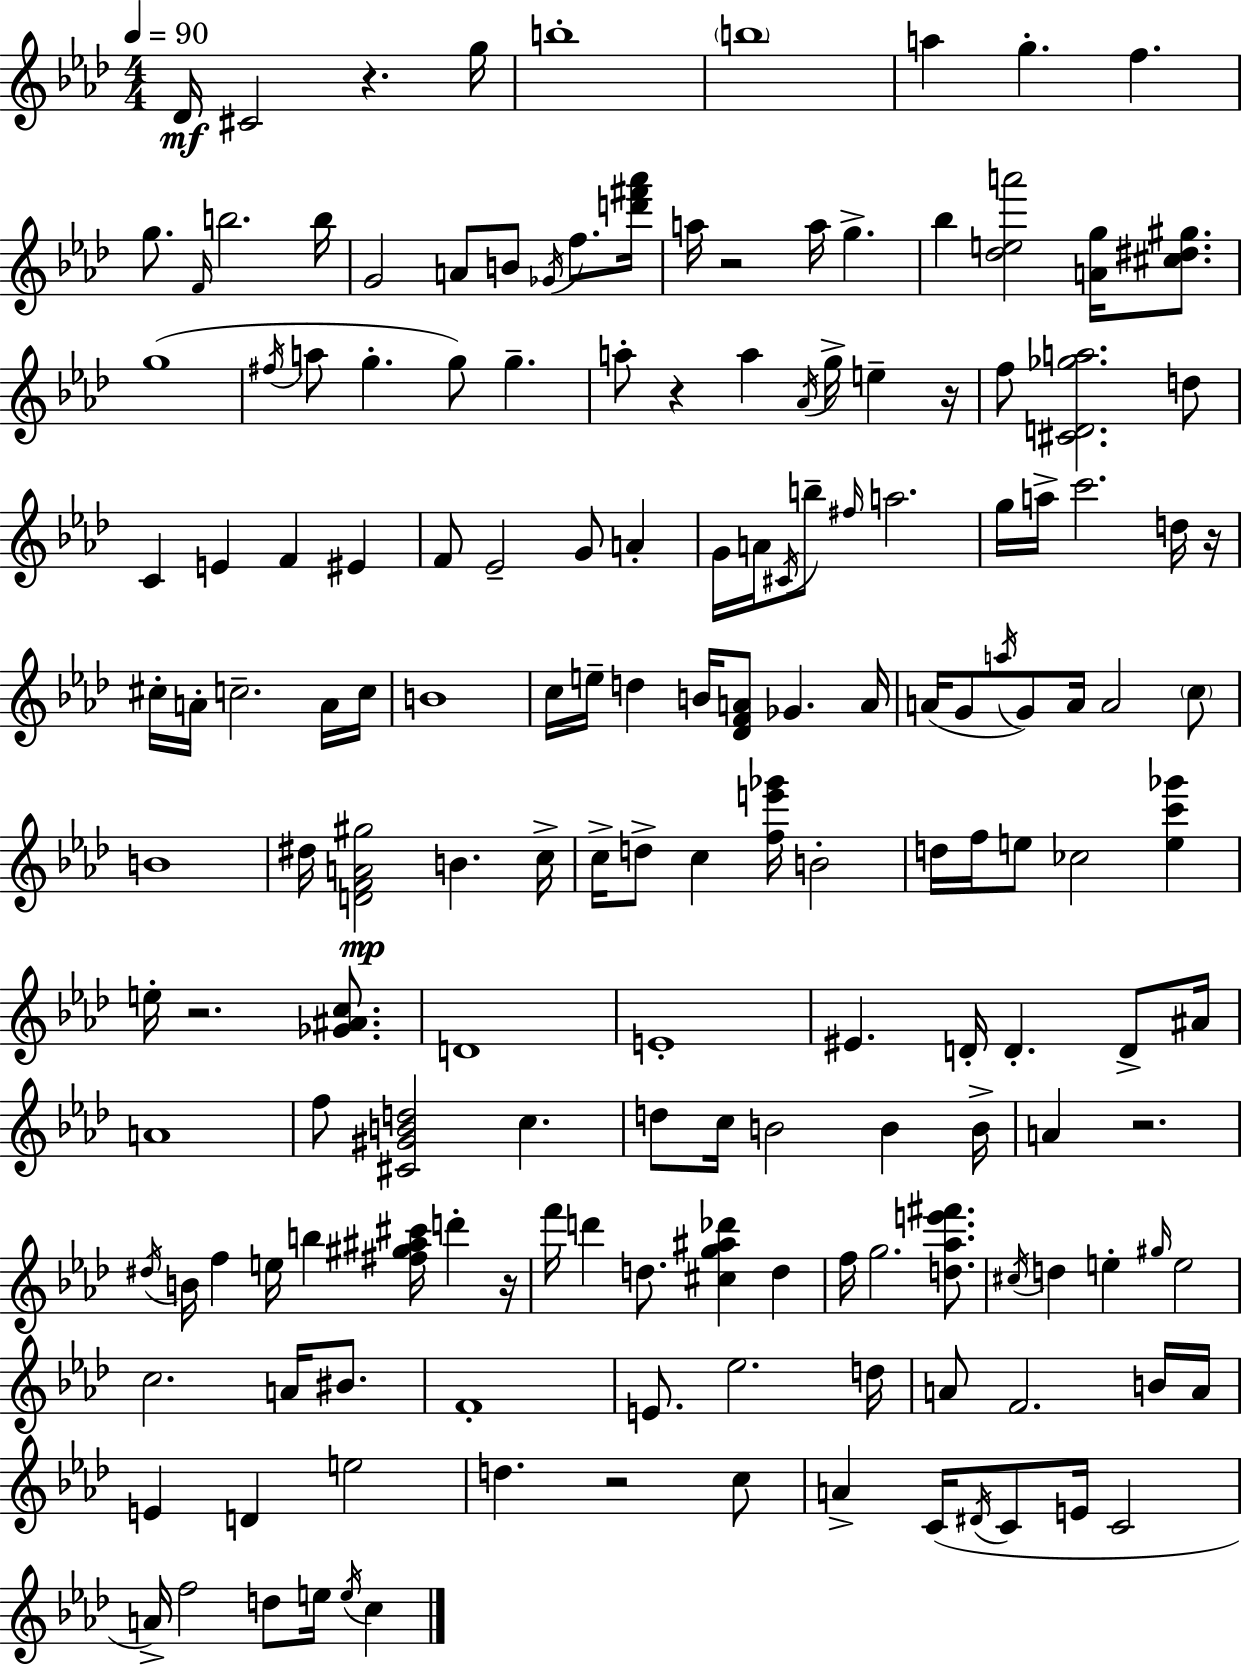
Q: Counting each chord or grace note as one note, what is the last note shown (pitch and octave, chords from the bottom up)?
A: C5